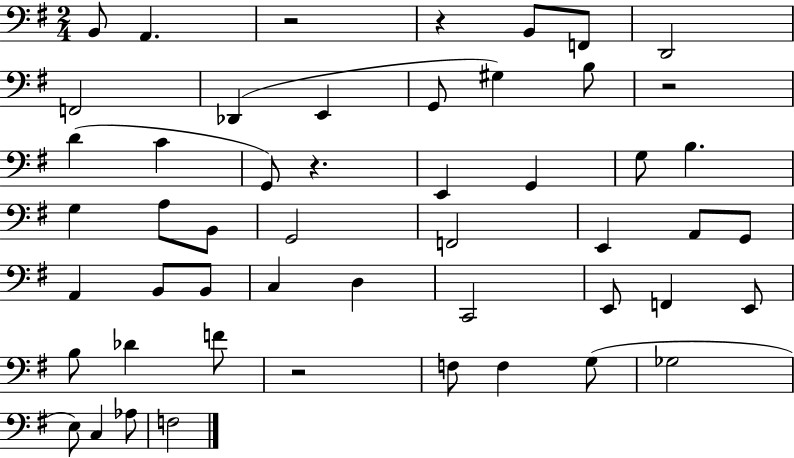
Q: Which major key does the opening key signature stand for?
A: G major